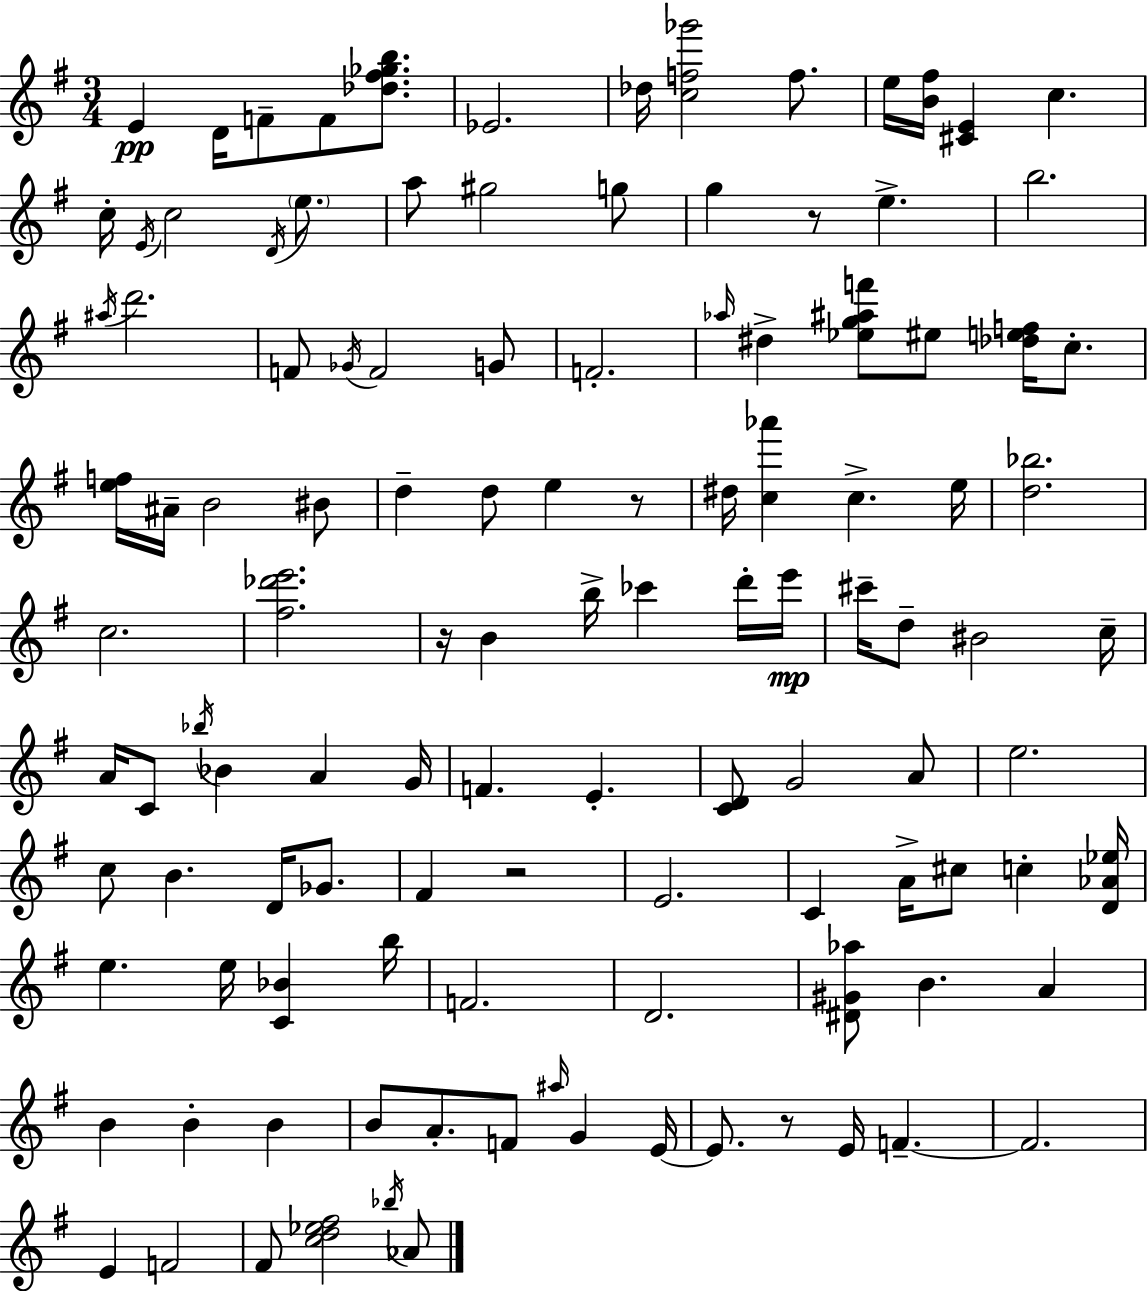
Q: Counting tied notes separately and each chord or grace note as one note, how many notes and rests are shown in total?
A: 116